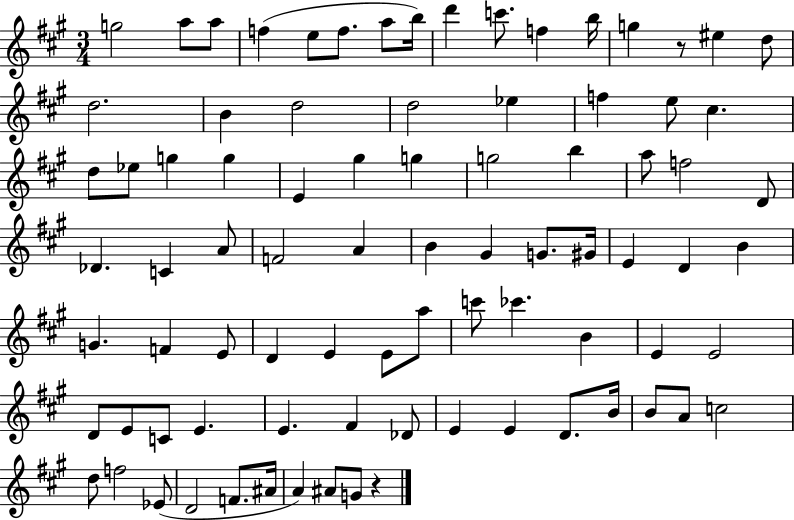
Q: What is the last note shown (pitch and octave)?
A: G4